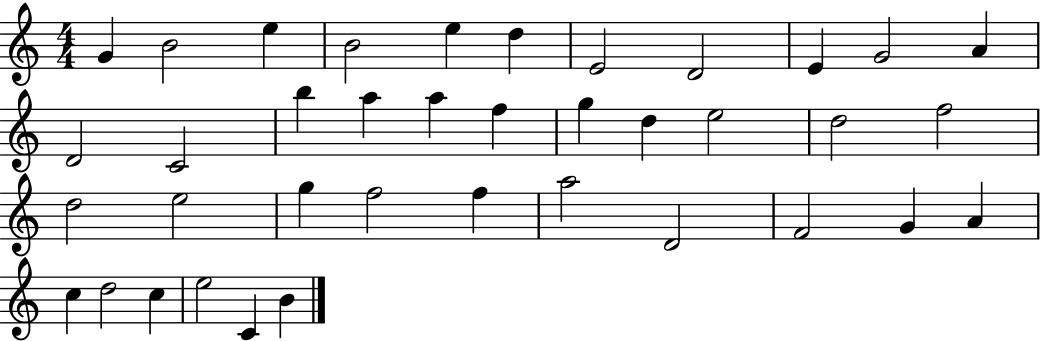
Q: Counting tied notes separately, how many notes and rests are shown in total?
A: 38